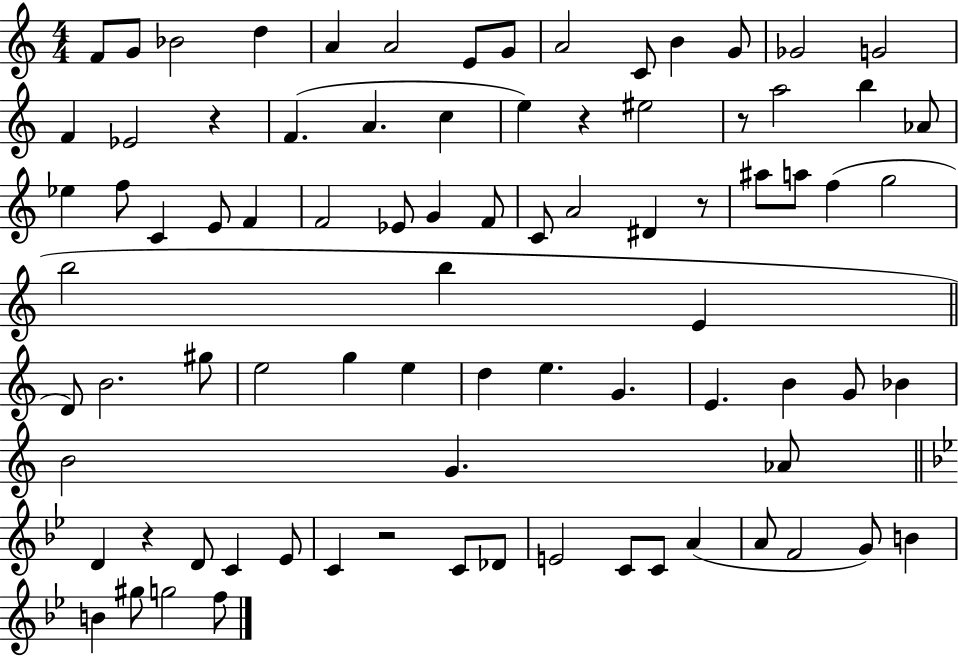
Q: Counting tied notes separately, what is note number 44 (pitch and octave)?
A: D4